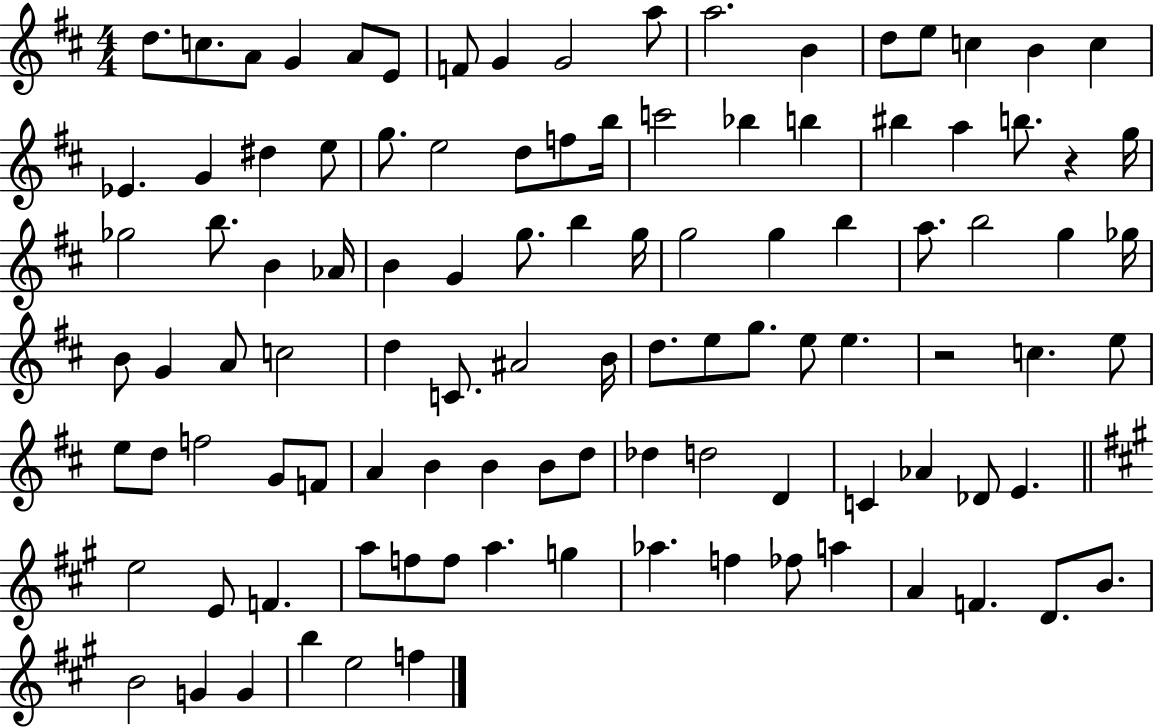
{
  \clef treble
  \numericTimeSignature
  \time 4/4
  \key d \major
  d''8. c''8. a'8 g'4 a'8 e'8 | f'8 g'4 g'2 a''8 | a''2. b'4 | d''8 e''8 c''4 b'4 c''4 | \break ees'4. g'4 dis''4 e''8 | g''8. e''2 d''8 f''8 b''16 | c'''2 bes''4 b''4 | bis''4 a''4 b''8. r4 g''16 | \break ges''2 b''8. b'4 aes'16 | b'4 g'4 g''8. b''4 g''16 | g''2 g''4 b''4 | a''8. b''2 g''4 ges''16 | \break b'8 g'4 a'8 c''2 | d''4 c'8. ais'2 b'16 | d''8. e''8 g''8. e''8 e''4. | r2 c''4. e''8 | \break e''8 d''8 f''2 g'8 f'8 | a'4 b'4 b'4 b'8 d''8 | des''4 d''2 d'4 | c'4 aes'4 des'8 e'4. | \break \bar "||" \break \key a \major e''2 e'8 f'4. | a''8 f''8 f''8 a''4. g''4 | aes''4. f''4 fes''8 a''4 | a'4 f'4. d'8. b'8. | \break b'2 g'4 g'4 | b''4 e''2 f''4 | \bar "|."
}